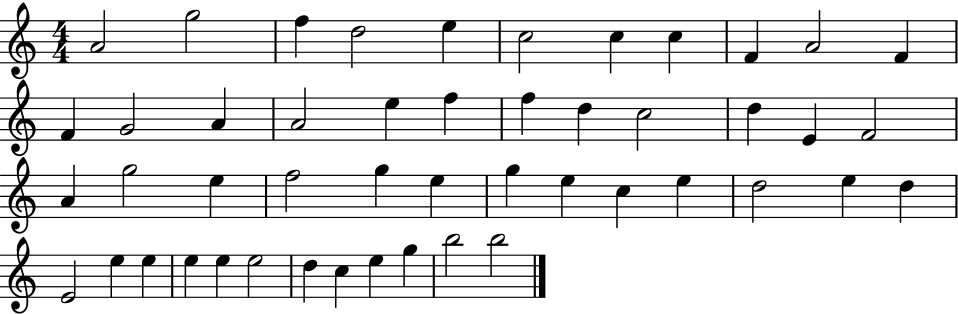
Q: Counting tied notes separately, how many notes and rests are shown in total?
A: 48